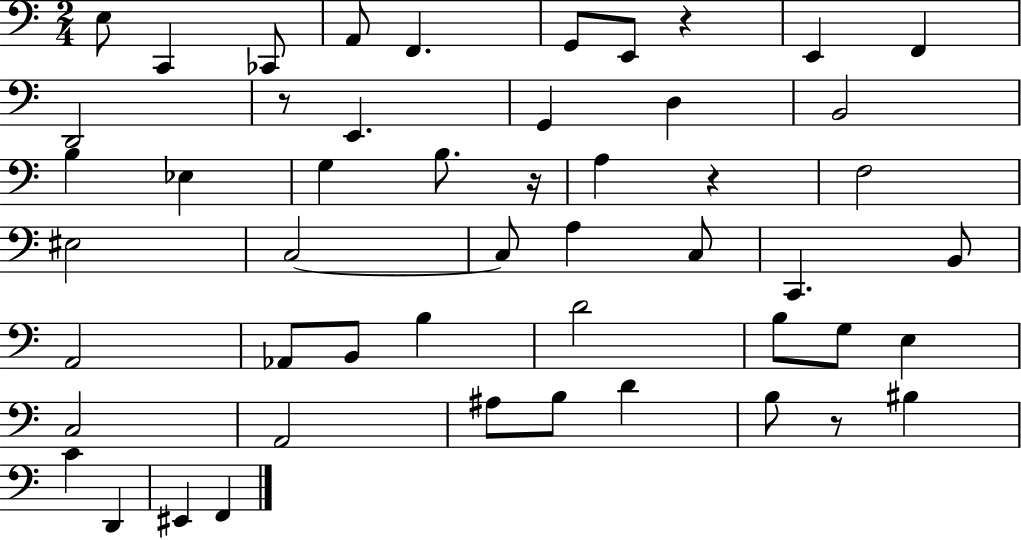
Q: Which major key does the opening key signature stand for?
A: C major